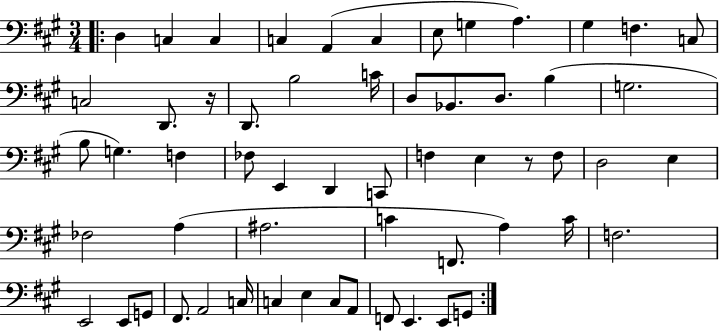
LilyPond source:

{
  \clef bass
  \numericTimeSignature
  \time 3/4
  \key a \major
  \repeat volta 2 { \bar ".|:" d4 c4 c4 | c4 a,4( c4 | e8 g4 a4.) | gis4 f4. c8 | \break c2 d,8. r16 | d,8. b2 c'16 | d8 bes,8. d8. b4( | g2. | \break b8 g4.) f4 | fes8 e,4 d,4 c,8 | f4 e4 r8 f8 | d2 e4 | \break fes2 a4( | ais2. | c'4 f,8. a4) c'16 | f2. | \break e,2 e,8 g,8 | fis,8. a,2 c16 | c4 e4 c8 a,8 | f,8 e,4. e,8 g,8 | \break }
}